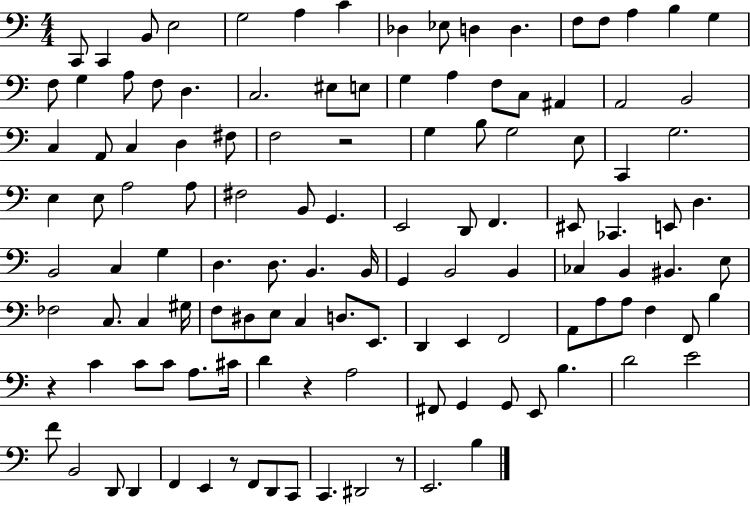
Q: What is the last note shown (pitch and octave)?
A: B3